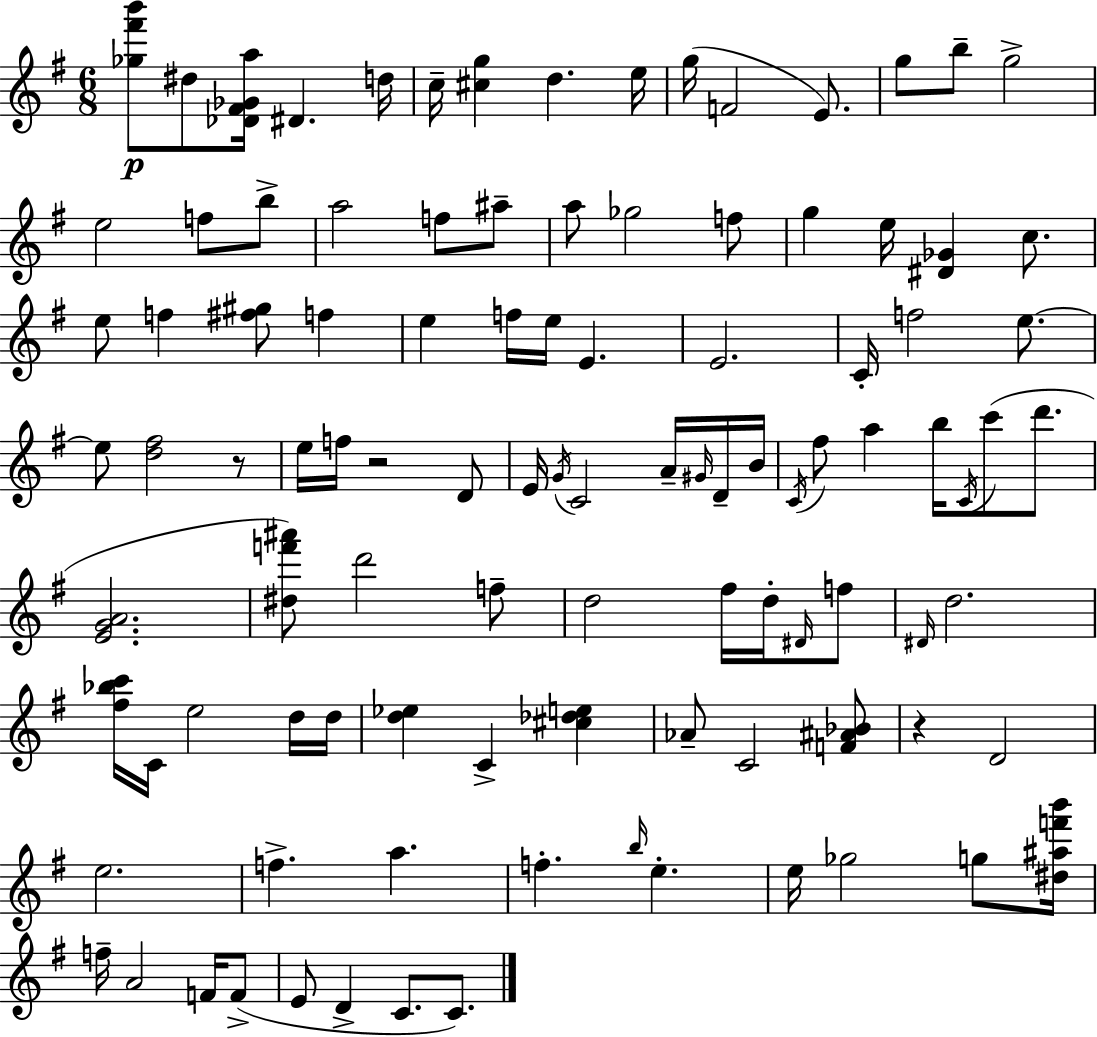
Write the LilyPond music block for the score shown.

{
  \clef treble
  \numericTimeSignature
  \time 6/8
  \key e \minor
  <ges'' fis''' b'''>8\p dis''8 <des' fis' ges' a''>16 dis'4. d''16 | c''16-- <cis'' g''>4 d''4. e''16 | g''16( f'2 e'8.) | g''8 b''8-- g''2-> | \break e''2 f''8 b''8-> | a''2 f''8 ais''8-- | a''8 ges''2 f''8 | g''4 e''16 <dis' ges'>4 c''8. | \break e''8 f''4 <fis'' gis''>8 f''4 | e''4 f''16 e''16 e'4. | e'2. | c'16-. f''2 e''8.~ | \break e''8 <d'' fis''>2 r8 | e''16 f''16 r2 d'8 | e'16 \acciaccatura { g'16 } c'2 a'16-- \grace { gis'16 } d'16-- b'16 | \acciaccatura { c'16 } fis''8 a''4 b''16 \acciaccatura { c'16 } c'''8( d'''8. | \break <e' g' a'>2. | <dis'' f''' ais'''>8) d'''2 f''8-- | d''2 fis''16 d''16-. \grace { dis'16 } f''8 | \grace { dis'16 } d''2. | \break <fis'' bes'' c'''>16 c'16 e''2 d''16 d''16 | <d'' ees''>4 c'4-> <cis'' des'' e''>4 | aes'8-- c'2 <f' ais' bes'>8 | r4 d'2 | \break e''2. | f''4.-> a''4. | f''4.-. \grace { b''16 } e''4.-. | e''16 ges''2 g''8 <dis'' ais'' f''' b'''>16 | \break f''16-- a'2 f'16 f'8->( | e'8 d'4-> c'8. c'8.) | \bar "|."
}